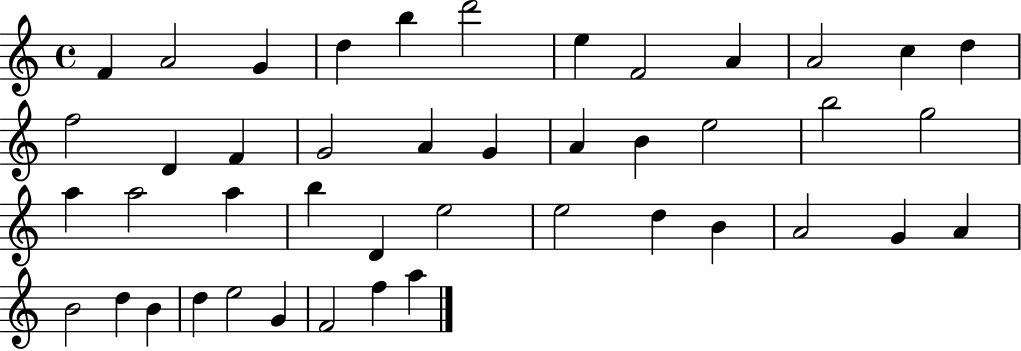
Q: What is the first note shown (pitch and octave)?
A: F4